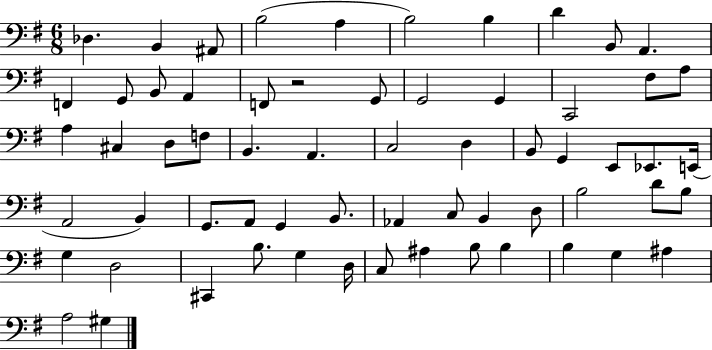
X:1
T:
M:6/8
L:1/8
K:G clef=bass
_D,3 B,,2 ^A,, | (B,4 A,2 | B,4) B,2 | D2 B,, A,,3 |
=F,,2 G,, B,, A,,2 | =F,, z4 G,, | G,,4 G,,2 | C,,4 F, A, |
A,2 ^C,2 D, =F, | B,,3 A,,3 | C,4 D,2 | B,, G,,2 E,, _E,,3/2 (=E,,/2 |
A,,4 B,,2) | G,,3/2 A,, G,,2 B,,3/2 | _A,,2 C, B,,2 D, | B,4 D B, |
G,2 D,4 | ^C,,2 B,3/2 G,2 D,/2 | C, ^A,2 B, B,2 | B,2 G,2 ^A,2 |
A,4 ^G,2 |]